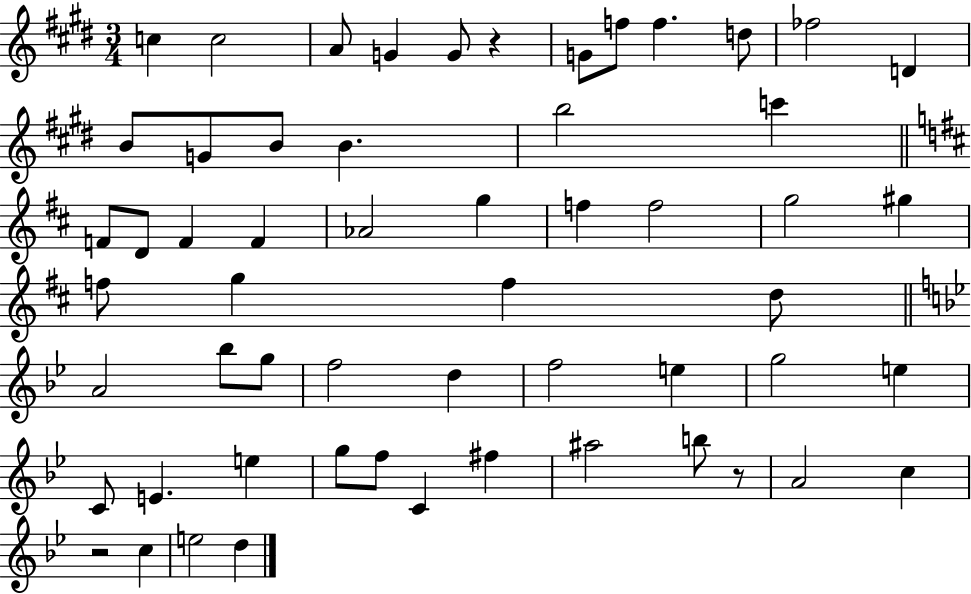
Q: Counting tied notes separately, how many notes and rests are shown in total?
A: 57